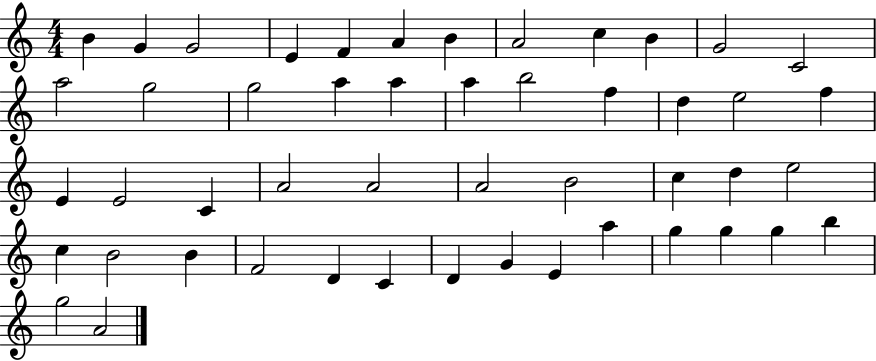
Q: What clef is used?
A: treble